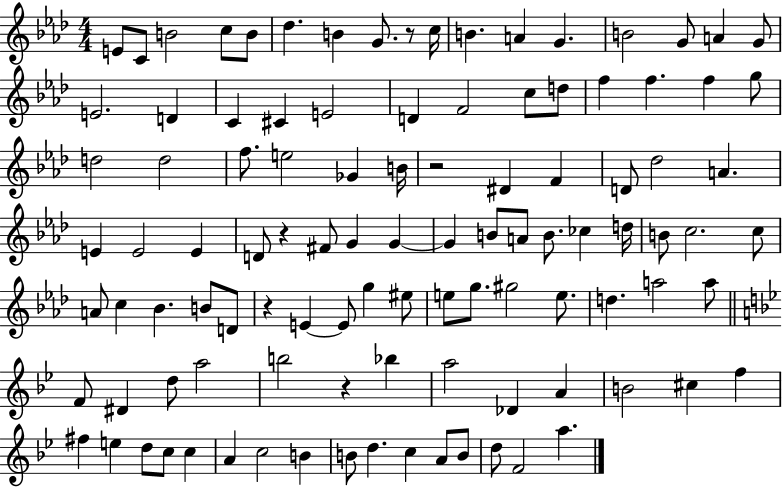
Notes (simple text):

E4/e C4/e B4/h C5/e B4/e Db5/q. B4/q G4/e. R/e C5/s B4/q. A4/q G4/q. B4/h G4/e A4/q G4/e E4/h. D4/q C4/q C#4/q E4/h D4/q F4/h C5/e D5/e F5/q F5/q. F5/q G5/e D5/h D5/h F5/e. E5/h Gb4/q B4/s R/h D#4/q F4/q D4/e Db5/h A4/q. E4/q E4/h E4/q D4/e R/q F#4/e G4/q G4/q G4/q B4/e A4/e B4/e. Cb5/q D5/s B4/e C5/h. C5/e A4/e C5/q Bb4/q. B4/e D4/e R/q E4/q E4/e G5/q E#5/e E5/e G5/e. G#5/h E5/e. D5/q. A5/h A5/e F4/e D#4/q D5/e A5/h B5/h R/q Bb5/q A5/h Db4/q A4/q B4/h C#5/q F5/q F#5/q E5/q D5/e C5/e C5/q A4/q C5/h B4/q B4/e D5/q. C5/q A4/e B4/e D5/e F4/h A5/q.